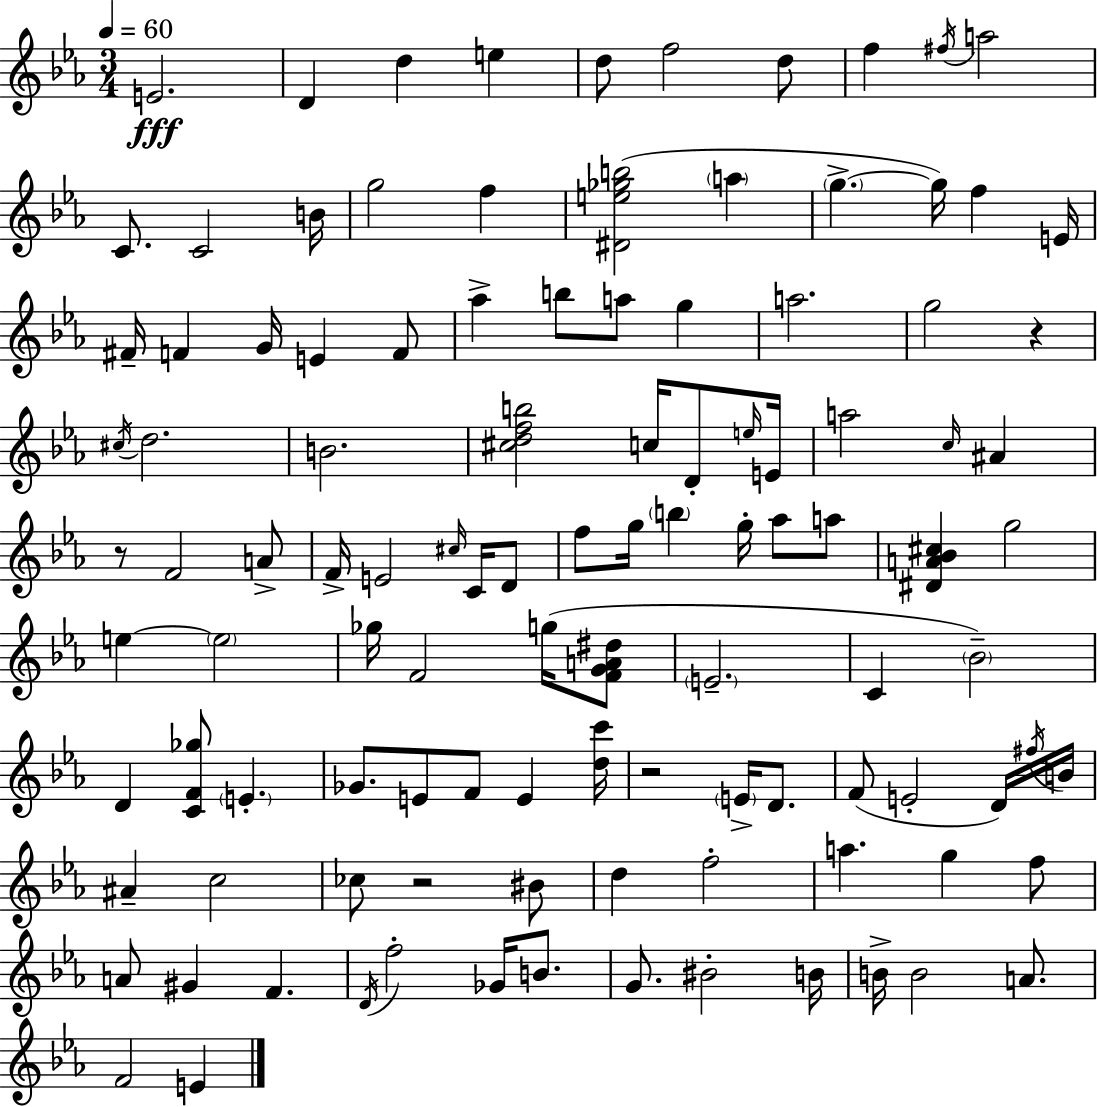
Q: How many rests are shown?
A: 4